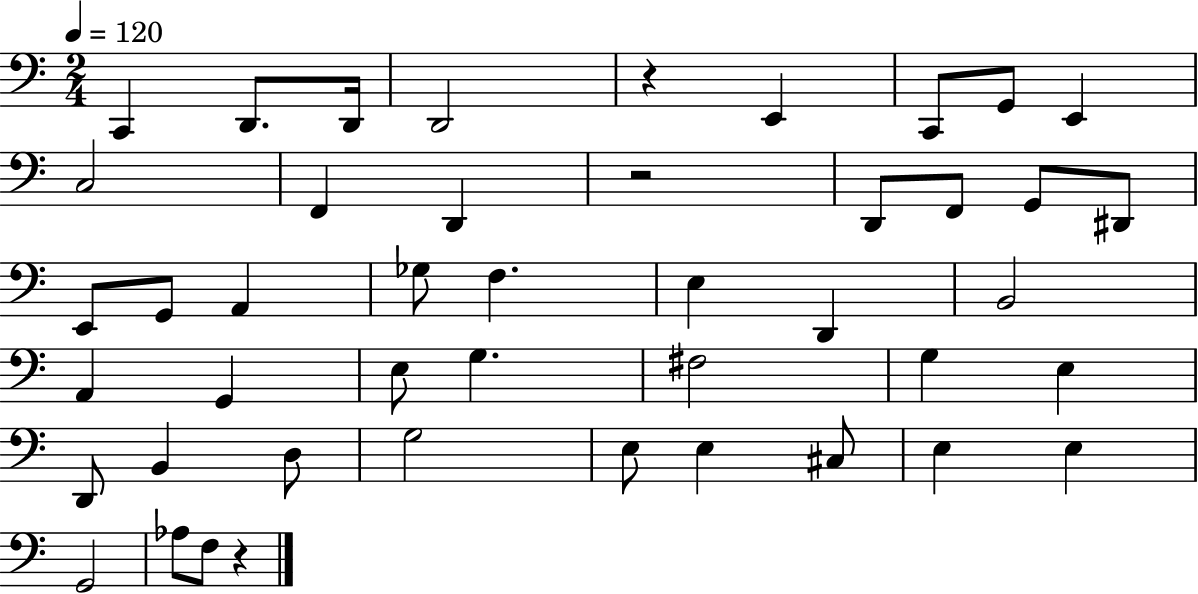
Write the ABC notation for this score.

X:1
T:
M:2/4
L:1/8
Q:1/4=120
K:C clef=bass
C,,2 D,,3/2 D,,/2 | D,,4 | z2 E,,2 | C,, G,, E,,2 |
C,4 | F,,2 D,,2 | z4 | D,, F,, G,, ^D,, |
E,, G,, A,,2 | _G, F,3 | E,2 D,,2 | B,,4 |
A,,2 G,,2 | E, G,3 | ^F,4 | G,2 E,2 |
D,, B,,2 D, | G,4 | E, E,2 ^C, | E,2 E,2 |
G,,4 | _A, F, z2 |]